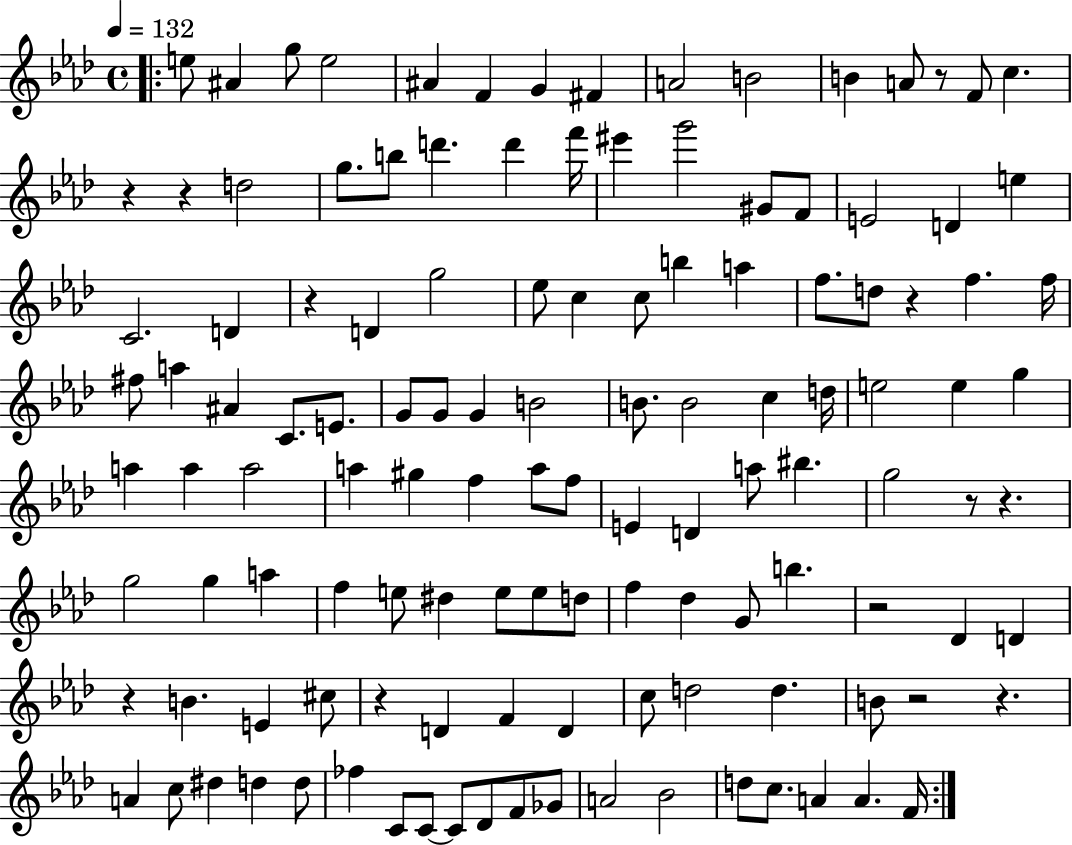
{
  \clef treble
  \time 4/4
  \defaultTimeSignature
  \key aes \major
  \tempo 4 = 132
  \repeat volta 2 { \bar ".|:" e''8 ais'4 g''8 e''2 | ais'4 f'4 g'4 fis'4 | a'2 b'2 | b'4 a'8 r8 f'8 c''4. | \break r4 r4 d''2 | g''8. b''8 d'''4. d'''4 f'''16 | eis'''4 g'''2 gis'8 f'8 | e'2 d'4 e''4 | \break c'2. d'4 | r4 d'4 g''2 | ees''8 c''4 c''8 b''4 a''4 | f''8. d''8 r4 f''4. f''16 | \break fis''8 a''4 ais'4 c'8. e'8. | g'8 g'8 g'4 b'2 | b'8. b'2 c''4 d''16 | e''2 e''4 g''4 | \break a''4 a''4 a''2 | a''4 gis''4 f''4 a''8 f''8 | e'4 d'4 a''8 bis''4. | g''2 r8 r4. | \break g''2 g''4 a''4 | f''4 e''8 dis''4 e''8 e''8 d''8 | f''4 des''4 g'8 b''4. | r2 des'4 d'4 | \break r4 b'4. e'4 cis''8 | r4 d'4 f'4 d'4 | c''8 d''2 d''4. | b'8 r2 r4. | \break a'4 c''8 dis''4 d''4 d''8 | fes''4 c'8 c'8~ c'8 des'8 f'8 ges'8 | a'2 bes'2 | d''8 c''8. a'4 a'4. f'16 | \break }
}